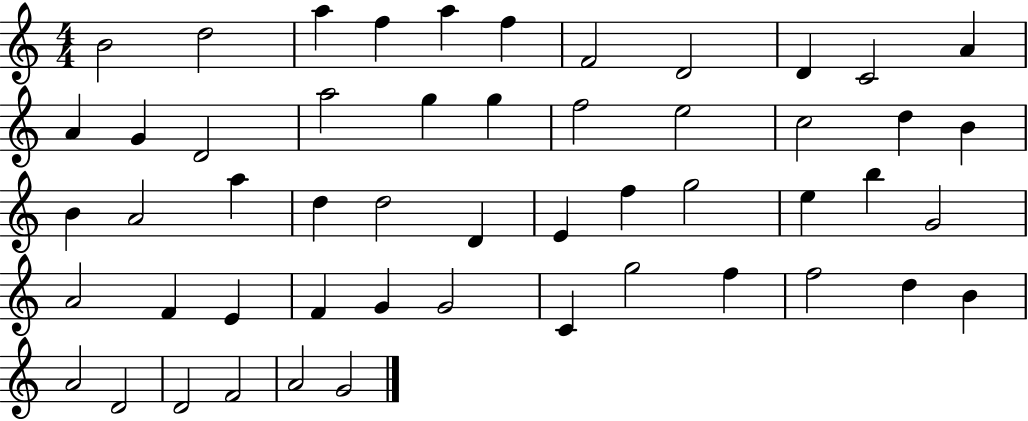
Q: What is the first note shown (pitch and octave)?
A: B4